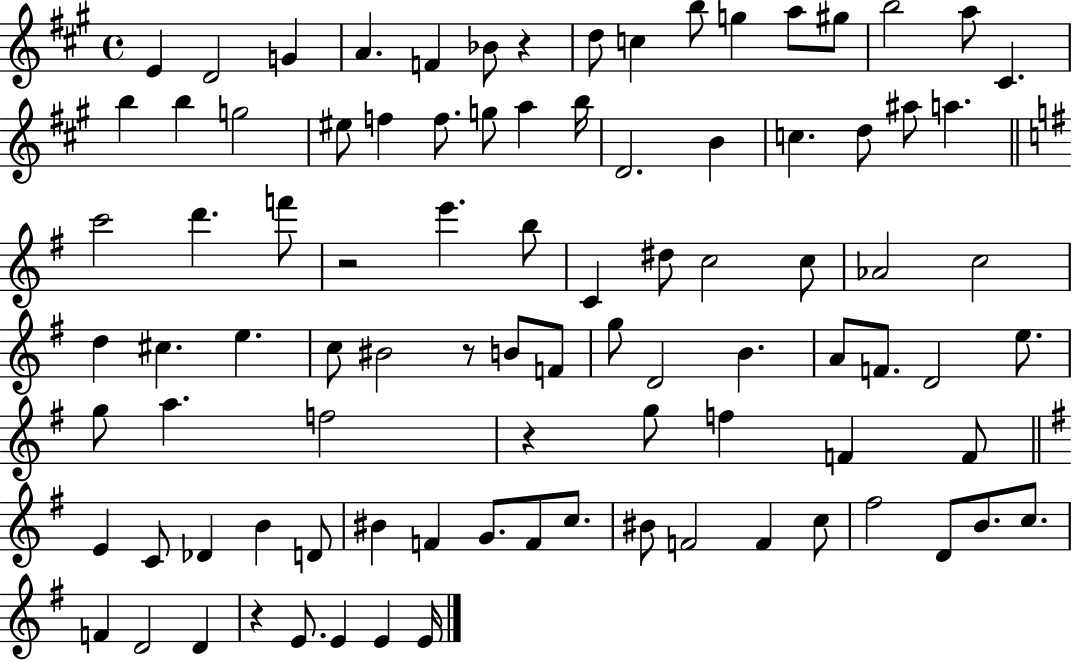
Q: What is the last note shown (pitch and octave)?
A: E4